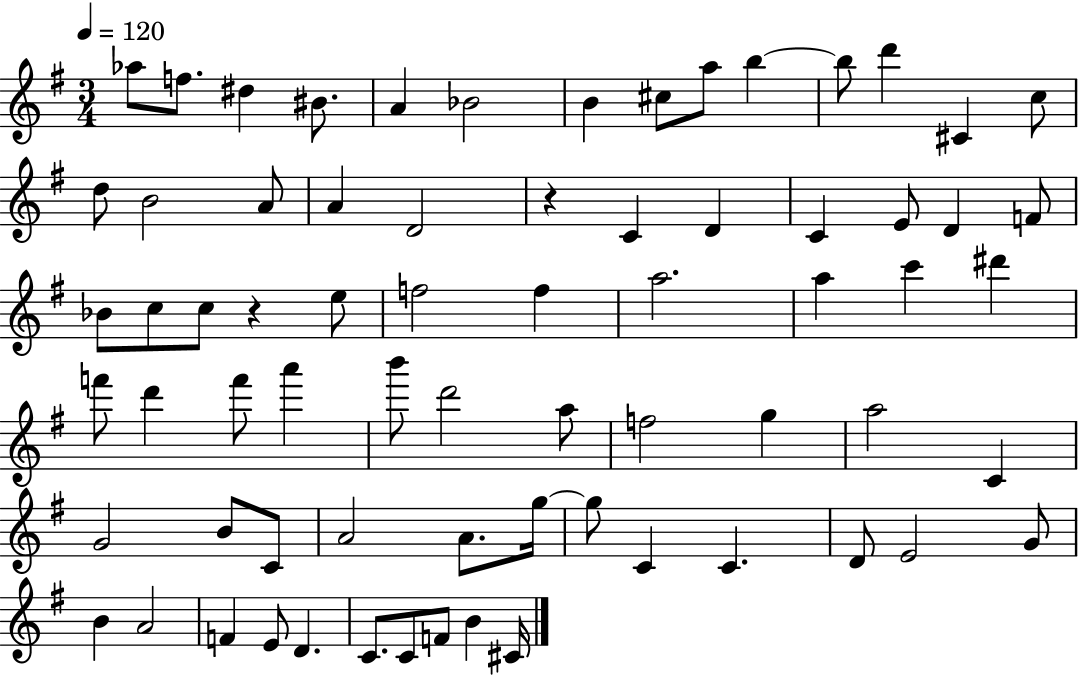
Ab5/e F5/e. D#5/q B#4/e. A4/q Bb4/h B4/q C#5/e A5/e B5/q B5/e D6/q C#4/q C5/e D5/e B4/h A4/e A4/q D4/h R/q C4/q D4/q C4/q E4/e D4/q F4/e Bb4/e C5/e C5/e R/q E5/e F5/h F5/q A5/h. A5/q C6/q D#6/q F6/e D6/q F6/e A6/q B6/e D6/h A5/e F5/h G5/q A5/h C4/q G4/h B4/e C4/e A4/h A4/e. G5/s G5/e C4/q C4/q. D4/e E4/h G4/e B4/q A4/h F4/q E4/e D4/q. C4/e. C4/e F4/e B4/q C#4/s